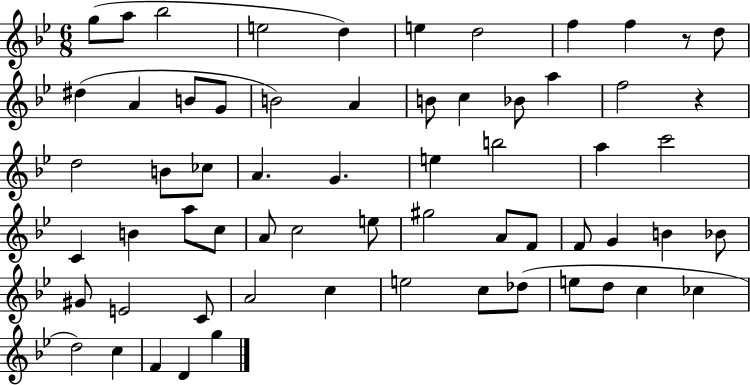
X:1
T:
M:6/8
L:1/8
K:Bb
(g a b4 | =e4 d2) | =e2 d4 | f2 f2 z d |
(^d2 A2 =B G | =B4) A2 | =B c2 _B a2 | f4 z2 |
d4 =B _c | A3 G3 | =e2 =b4 | a2 c'4 |
C2 =B2 a c | A c4 =e | ^g4 A F | F G2 =B2 _B |
^G =E4 C | A4 c2 | =e4 c (_d | =e d c2 _c2 |
d4) c2 | F2 D2 g2 |]